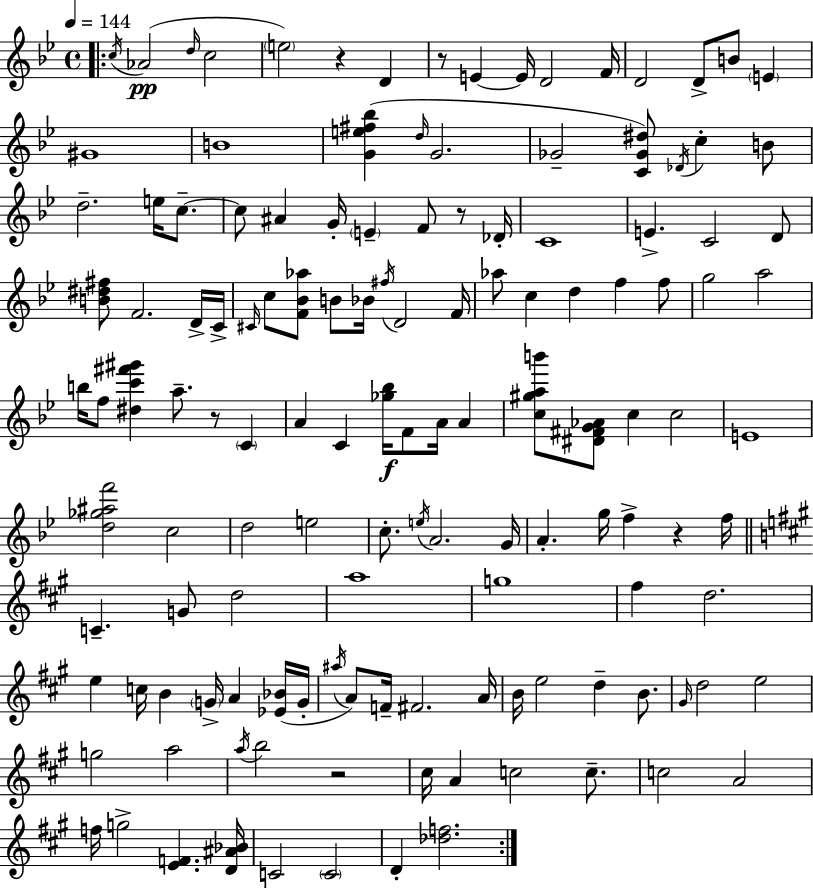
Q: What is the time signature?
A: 4/4